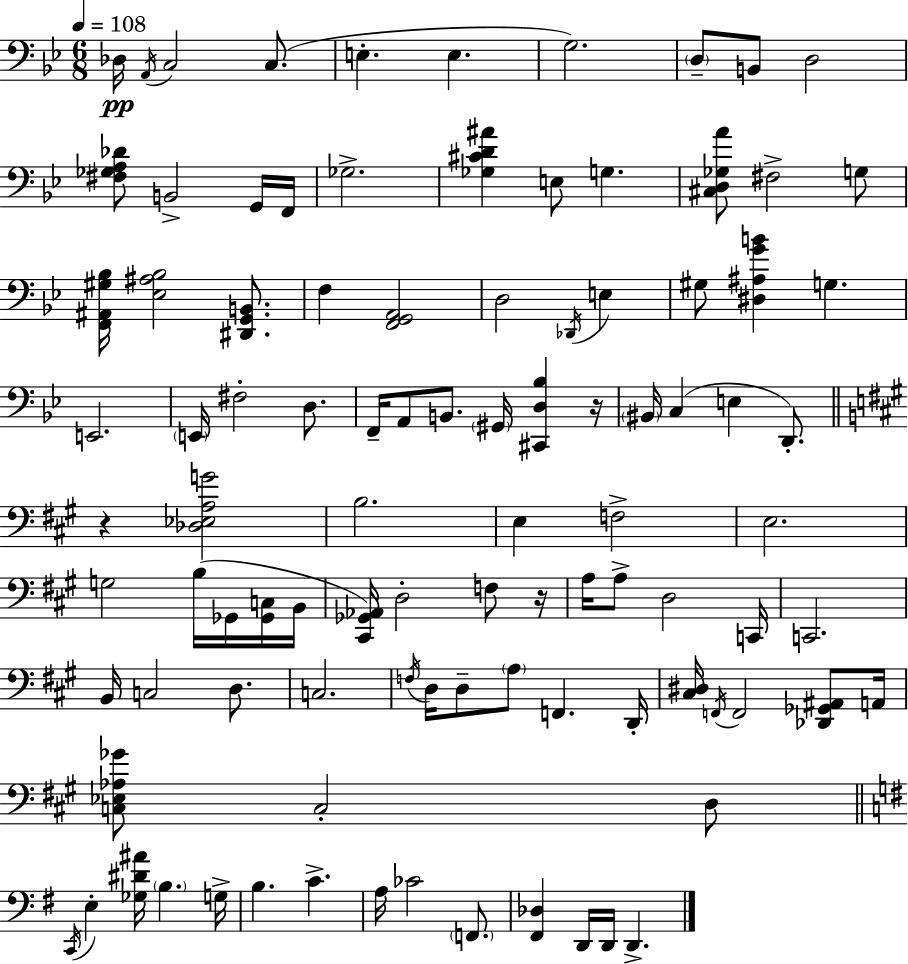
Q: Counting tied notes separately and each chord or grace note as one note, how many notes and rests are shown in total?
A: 98